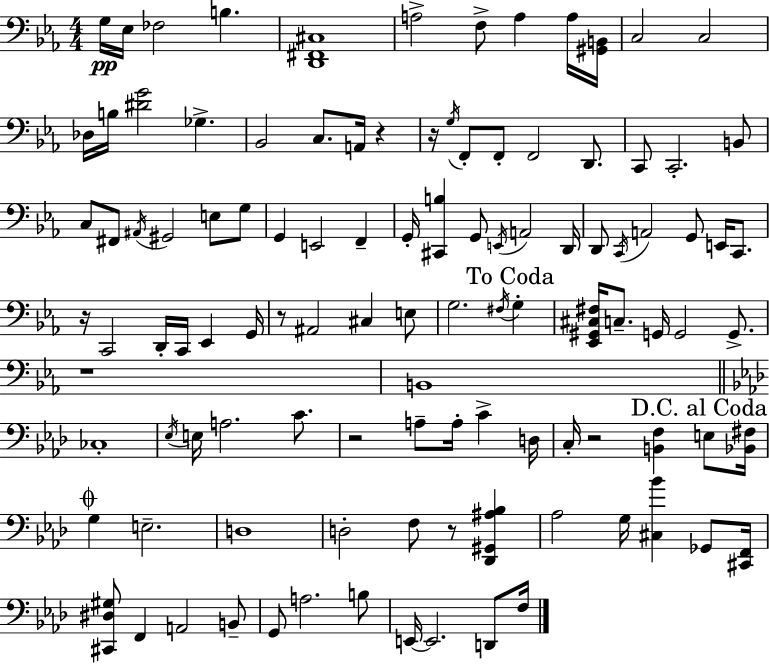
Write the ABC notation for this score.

X:1
T:
M:4/4
L:1/8
K:Eb clef=bass
!pp!G,/2 E,/2 _F,4 =B,3 | [D,,^F,,^C,]8 | !accent!=A,4 !accent!F, =A,2 =A,/2 [^G,,=B,,]/2 | C,4 C,4 |
_D,/2 =B,/2 [^DG]4 !accent!_G,3 | B,,4 C,3/2 =A,,/2 z2 | z/2 {/G,/2} .F,, .F,, F,,4 D,,3/2 | C,, .C,,6 =B,, |
C, ^F,, {/^A,,/2} ^G,,4 =E, =G, | G,,2 =E,,4 !tenuto!F,,2 | .G,,/2 [^C,,=B,]2 G,, {/=E,,/2} =A,,4 D,,/2 | D,, {/C,,/2} =A,,4 G,, =E,,/2 C,,3/2 |
z/2 C,,4 .D,,/2 C,,/2 E,,2 G,,/2 | z ^A,,4 ^C,2 =E, | G,6 {/^F,/2} .G,2 "^To Coda"| [E,,^G,,^C,^F,]/2 !tenuto!=C,3/2 =G,,/2 =G,,4 !accent!=G,,3/2 |
z8 | =B,,8 ||
K:Fm clef=bass
._C,8 | {/E,/2} =E,/2 =A,6 C3/2 | z4 !tenuto!=A, .=A,/2 !accent!C2 =D,/2 | .C,/2 z4 [=B,,F,]2 =E, [_B,,^F,]/2 "^D.C. al Coda"|
!coda!G,2 !tenuto!=E,6 | =D,8 | .=D,4 F, z [_D,,^G,,^A,B,]2 | A,4 G,/2 [^C,B]2 _G,, [^C,,F,,]/2 |
[^C,,^D,^G,] F,,2 =A,,4 !tenuto!=B,, | G,, =A,6 =B, | =E,,/2- =E,,6 =D,, F,/2 |]